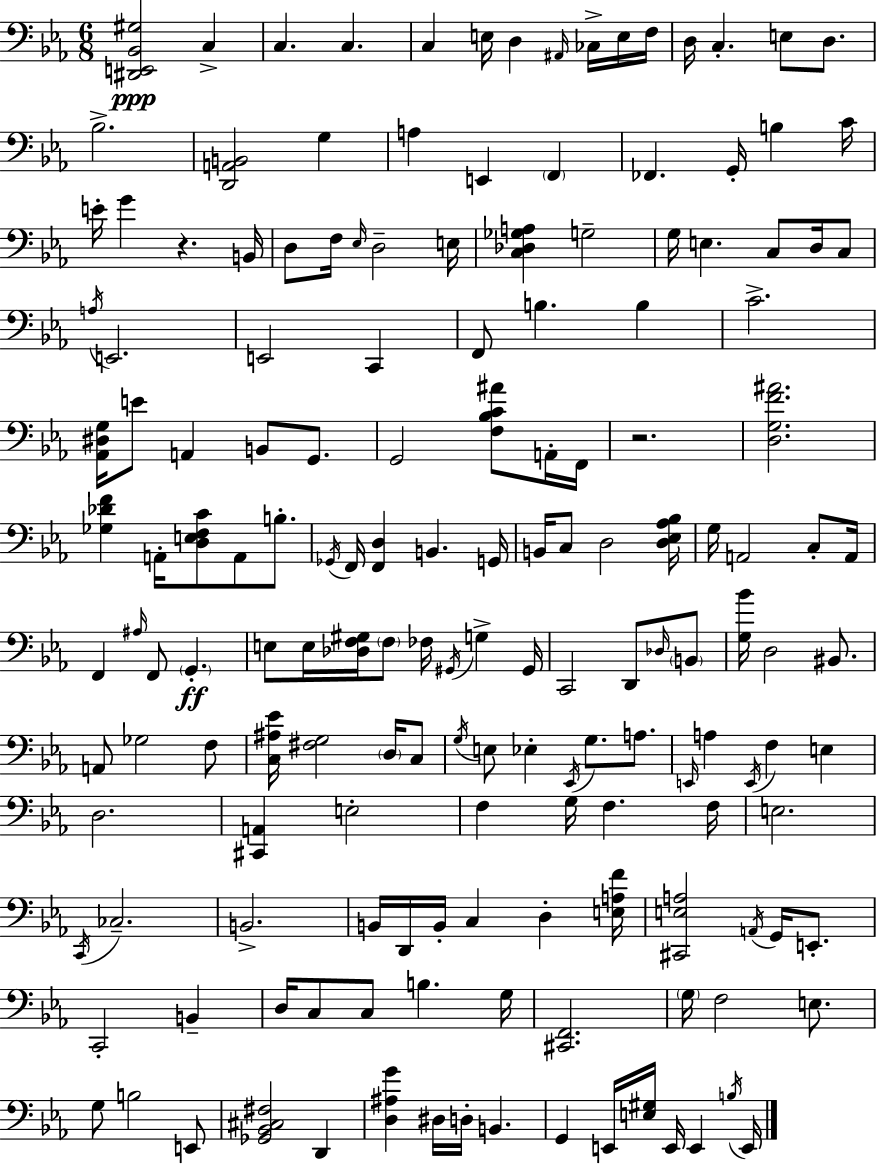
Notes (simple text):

[D#2,E2,Bb2,G#3]/h C3/q C3/q. C3/q. C3/q E3/s D3/q {A#2/s} Cb3/s E3/s F3/s D3/s C3/q. E3/e D3/e. Bb3/h. [D2,A2,B2]/h G3/q A3/q E2/q F2/q Fb2/q. G2/s B3/q C4/s E4/s G4/q R/q. B2/s D3/e F3/s {Eb3/s} D3/h E3/s [C3,Db3,Gb3,A3]/q G3/h G3/s E3/q. C3/e D3/s C3/e {A3/s} E2/h. E2/h C2/q F2/e B3/q. B3/q C4/h. [Ab2,D#3,G3]/s E4/e A2/q B2/e G2/e. G2/h [F3,Bb3,C4,A#4]/e A2/s F2/s R/h. [D3,G3,F4,A#4]/h. [Gb3,Db4,F4]/q A2/s [D3,E3,F3,C4]/e A2/e B3/e. {Gb2/s} F2/s [F2,D3]/q B2/q. G2/s B2/s C3/e D3/h [D3,Eb3,Ab3,Bb3]/s G3/s A2/h C3/e A2/s F2/q {A#3/s} F2/e G2/q. E3/e E3/s [Db3,F3,G#3]/s F3/e Fb3/s {G#2/s} G3/q G#2/s C2/h D2/e {Db3/s} B2/e [G3,Bb4]/s D3/h B#2/e. A2/e Gb3/h F3/e [C3,A#3,Eb4]/s [F#3,G3]/h D3/s C3/e {G3/s} E3/e Eb3/q {Eb2/s} G3/e. A3/e. {E2/s} A3/q {E2/s} F3/q E3/q D3/h. [C#2,A2]/q E3/h F3/q G3/s F3/q. F3/s E3/h. {C2/s} Cb3/h. B2/h. B2/s D2/s B2/s C3/q D3/q [E3,A3,F4]/s [C#2,E3,A3]/h {A2/s} G2/s E2/e. C2/h B2/q D3/s C3/e C3/e B3/q. G3/s [C#2,F2]/h. G3/s F3/h E3/e. G3/e B3/h E2/e [Gb2,Bb2,C#3,F#3]/h D2/q [D3,A#3,G4]/q D#3/s D3/s B2/q. G2/q E2/s [E3,G#3]/s E2/s E2/q {B3/s} E2/s